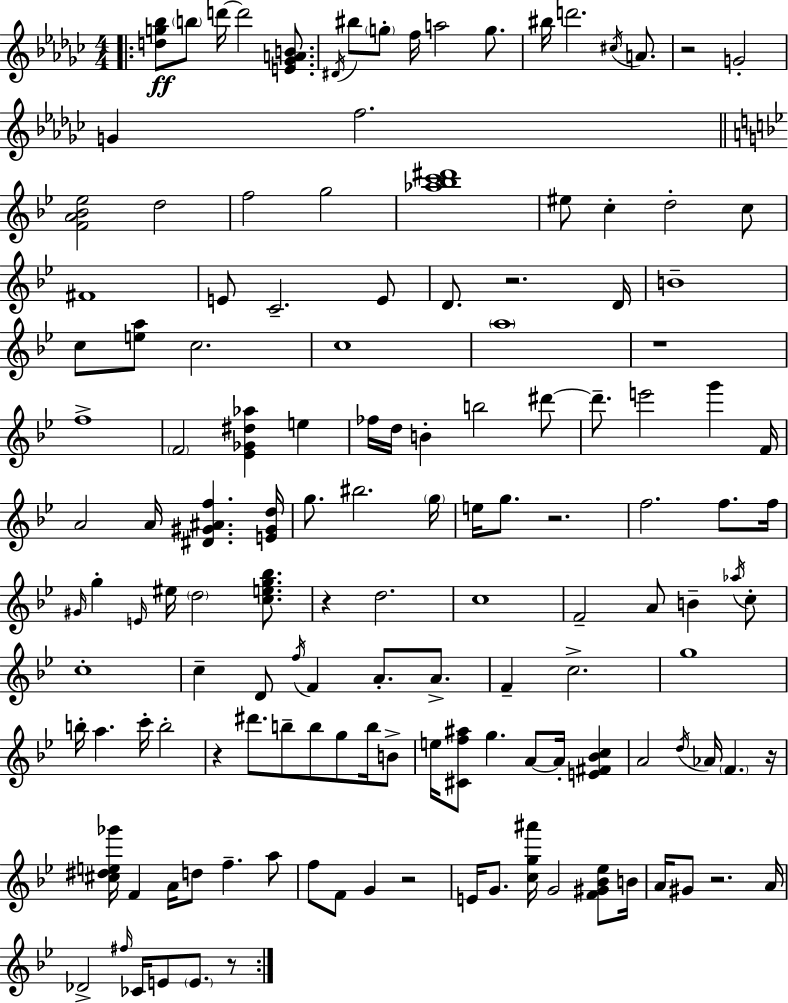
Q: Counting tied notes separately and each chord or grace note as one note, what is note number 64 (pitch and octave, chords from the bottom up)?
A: F5